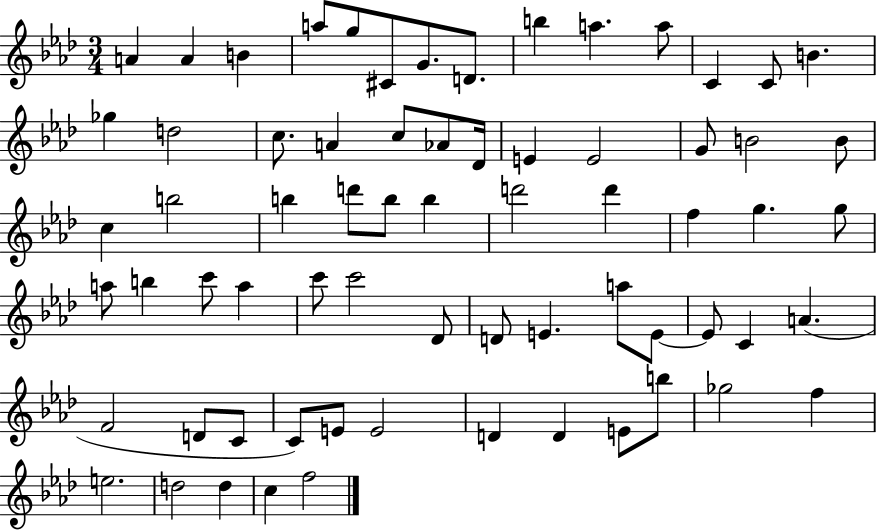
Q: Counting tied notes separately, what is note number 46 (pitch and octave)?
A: E4